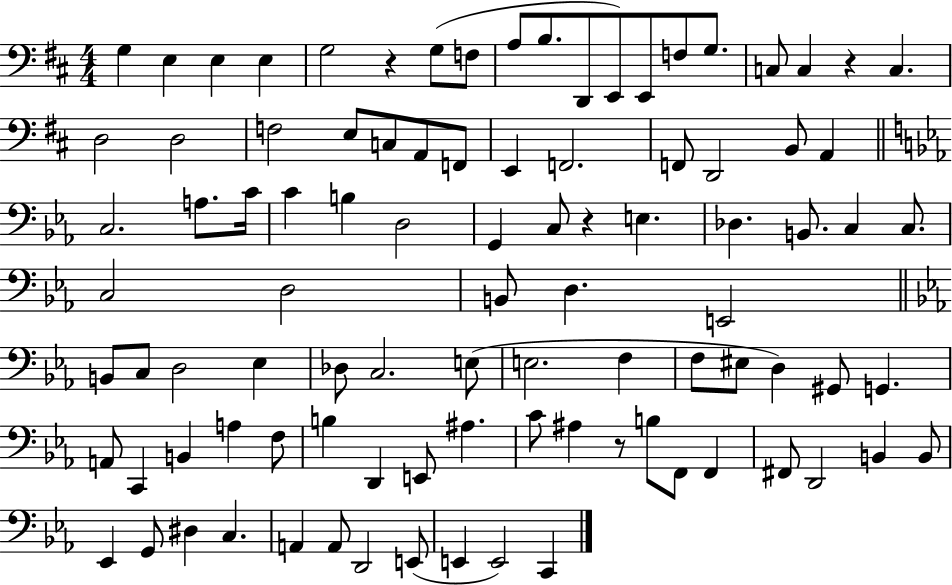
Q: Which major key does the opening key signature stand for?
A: D major